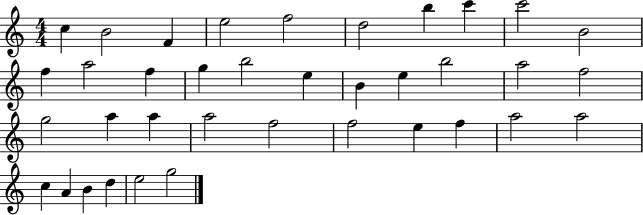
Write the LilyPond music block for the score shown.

{
  \clef treble
  \numericTimeSignature
  \time 4/4
  \key c \major
  c''4 b'2 f'4 | e''2 f''2 | d''2 b''4 c'''4 | c'''2 b'2 | \break f''4 a''2 f''4 | g''4 b''2 e''4 | b'4 e''4 b''2 | a''2 f''2 | \break g''2 a''4 a''4 | a''2 f''2 | f''2 e''4 f''4 | a''2 a''2 | \break c''4 a'4 b'4 d''4 | e''2 g''2 | \bar "|."
}